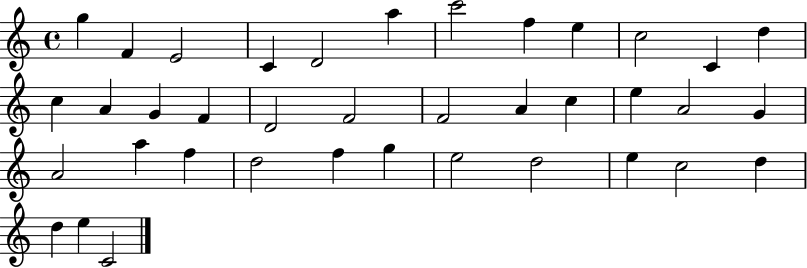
G5/q F4/q E4/h C4/q D4/h A5/q C6/h F5/q E5/q C5/h C4/q D5/q C5/q A4/q G4/q F4/q D4/h F4/h F4/h A4/q C5/q E5/q A4/h G4/q A4/h A5/q F5/q D5/h F5/q G5/q E5/h D5/h E5/q C5/h D5/q D5/q E5/q C4/h